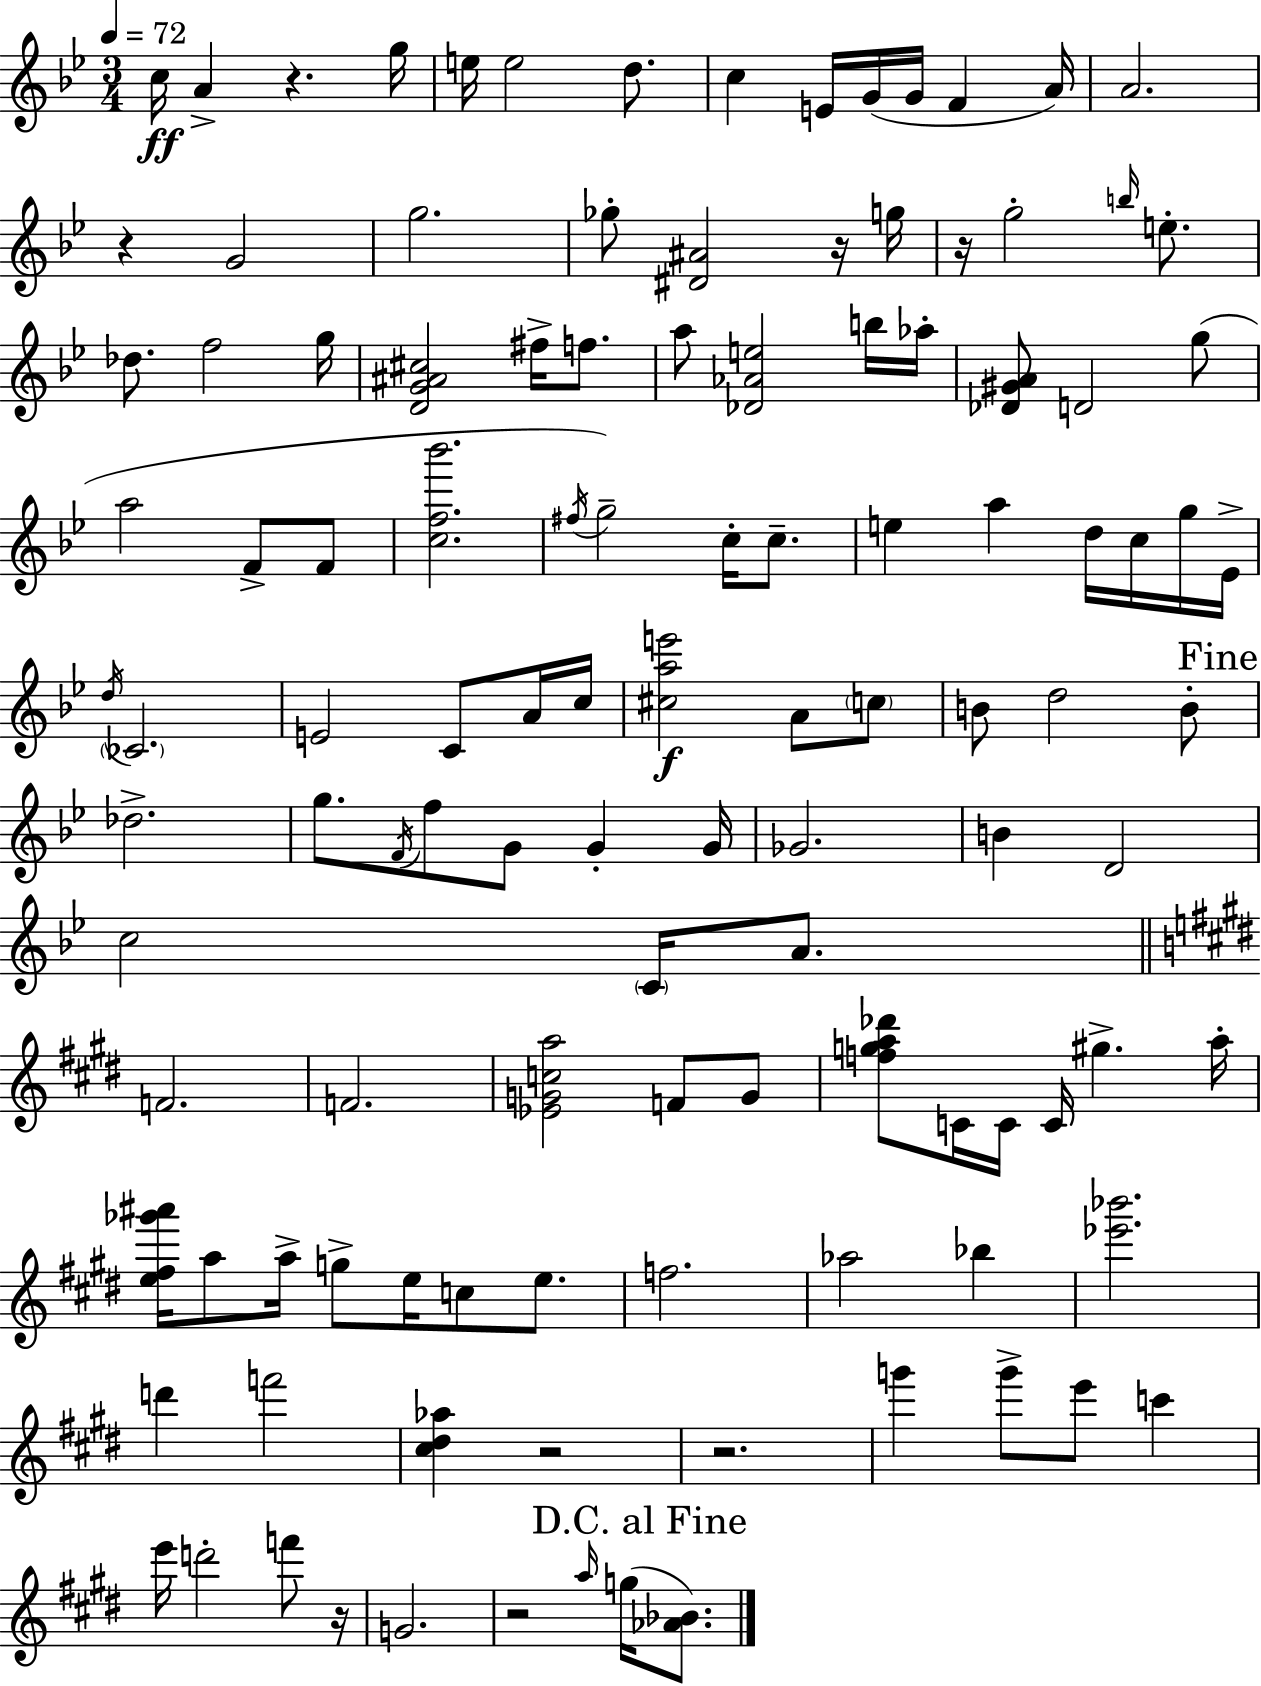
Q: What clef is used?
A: treble